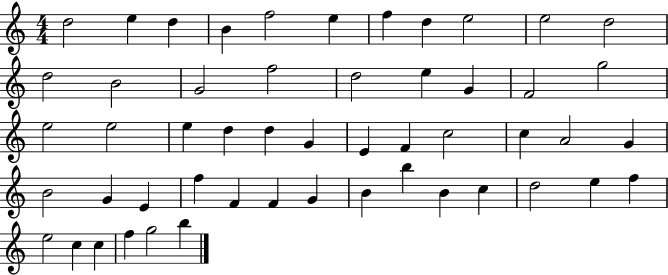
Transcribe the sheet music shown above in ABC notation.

X:1
T:
M:4/4
L:1/8
K:C
d4 e2 d2 | B2 f4 e2 | f2 d2 e4 | e4 d4 |
d4 B4 | G4 f4 | d4 e2 G2 | F4 g4 |
e4 e4 | e2 d2 d2 G2 | E2 F2 c4 | c2 A4 G2 |
B4 G2 E2 | f2 F2 F2 G2 | B2 b2 B2 c2 | d4 e2 f2 |
e4 c2 c2 | f2 g4 b2 |]